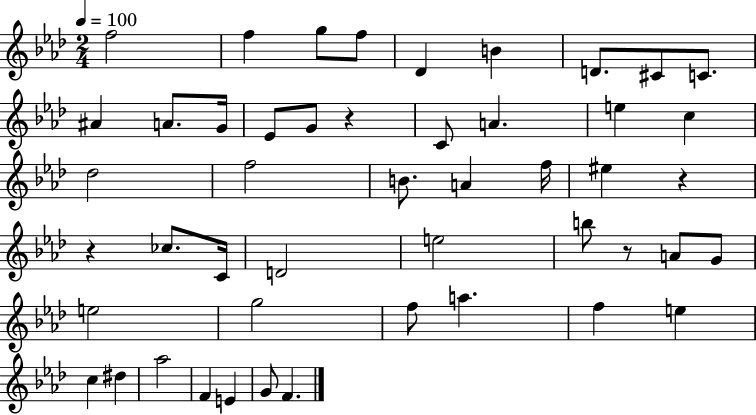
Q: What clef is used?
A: treble